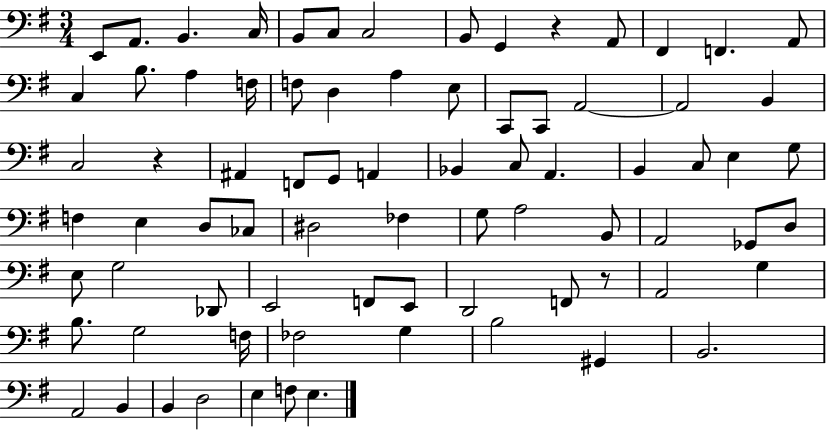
{
  \clef bass
  \numericTimeSignature
  \time 3/4
  \key g \major
  e,8 a,8. b,4. c16 | b,8 c8 c2 | b,8 g,4 r4 a,8 | fis,4 f,4. a,8 | \break c4 b8. a4 f16 | f8 d4 a4 e8 | c,8 c,8 a,2~ | a,2 b,4 | \break c2 r4 | ais,4 f,8 g,8 a,4 | bes,4 c8 a,4. | b,4 c8 e4 g8 | \break f4 e4 d8 ces8 | dis2 fes4 | g8 a2 b,8 | a,2 ges,8 d8 | \break e8 g2 des,8 | e,2 f,8 e,8 | d,2 f,8 r8 | a,2 g4 | \break b8. g2 f16 | fes2 g4 | b2 gis,4 | b,2. | \break a,2 b,4 | b,4 d2 | e4 f8 e4. | \bar "|."
}